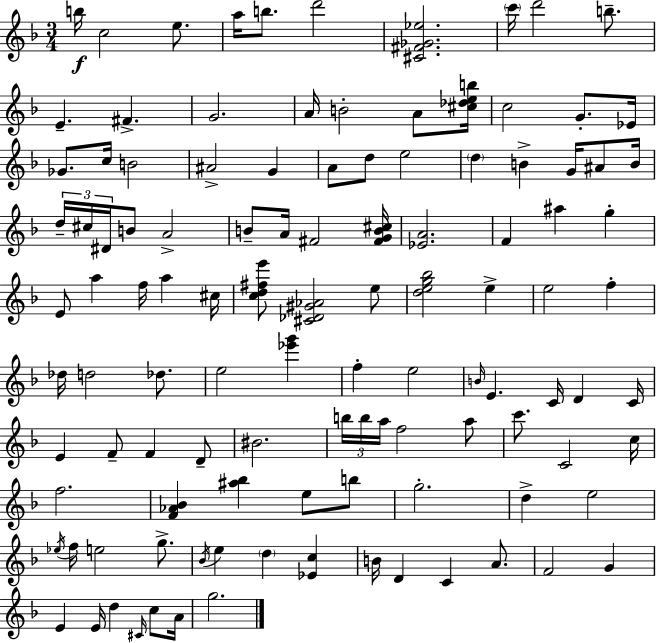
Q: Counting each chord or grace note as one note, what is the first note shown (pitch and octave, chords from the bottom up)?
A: B5